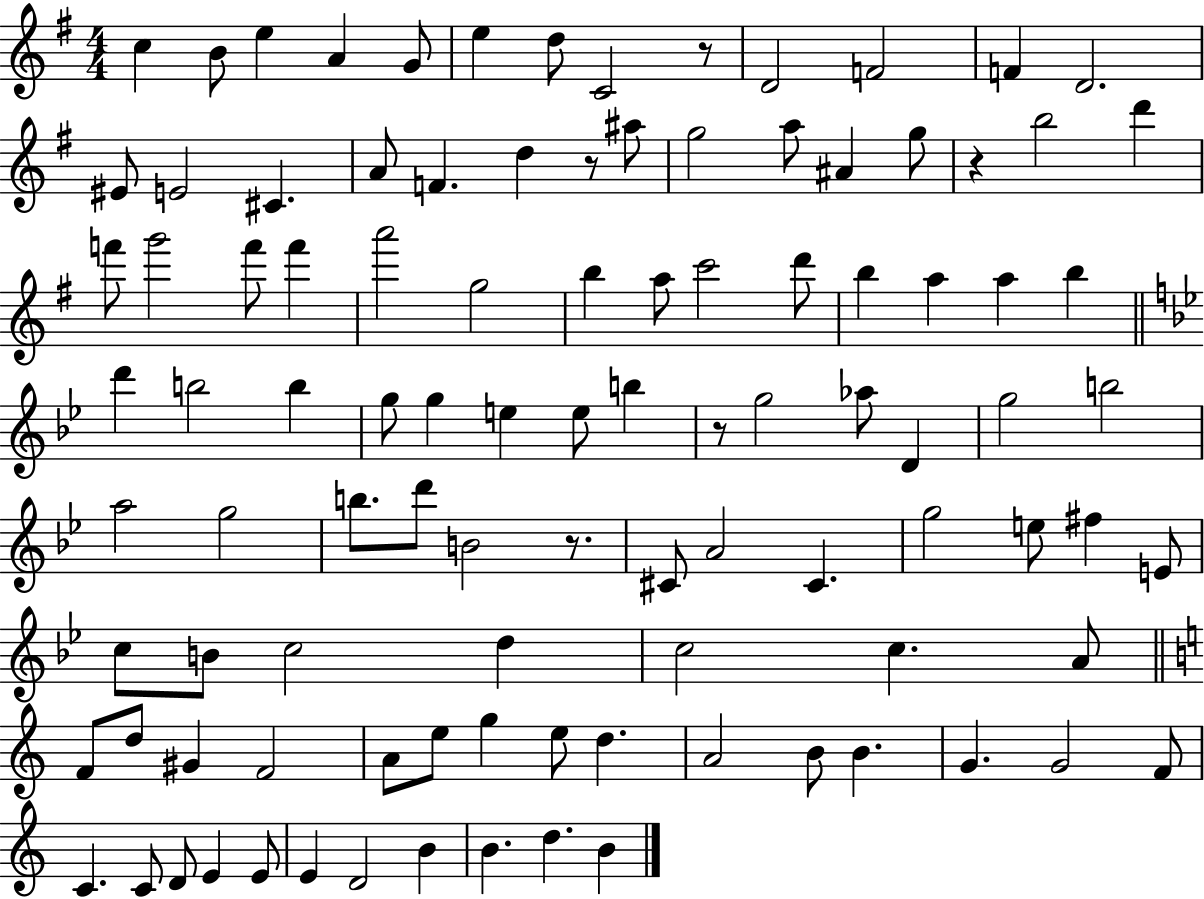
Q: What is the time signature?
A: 4/4